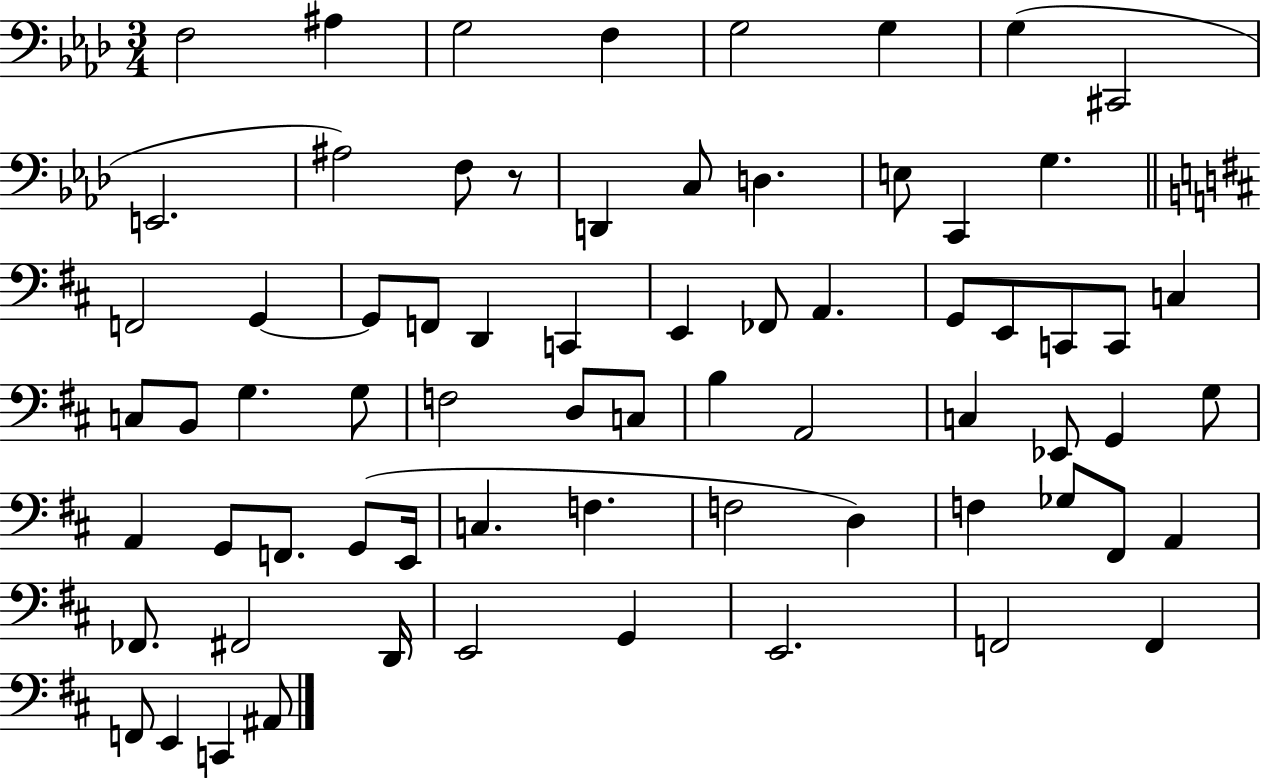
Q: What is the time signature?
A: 3/4